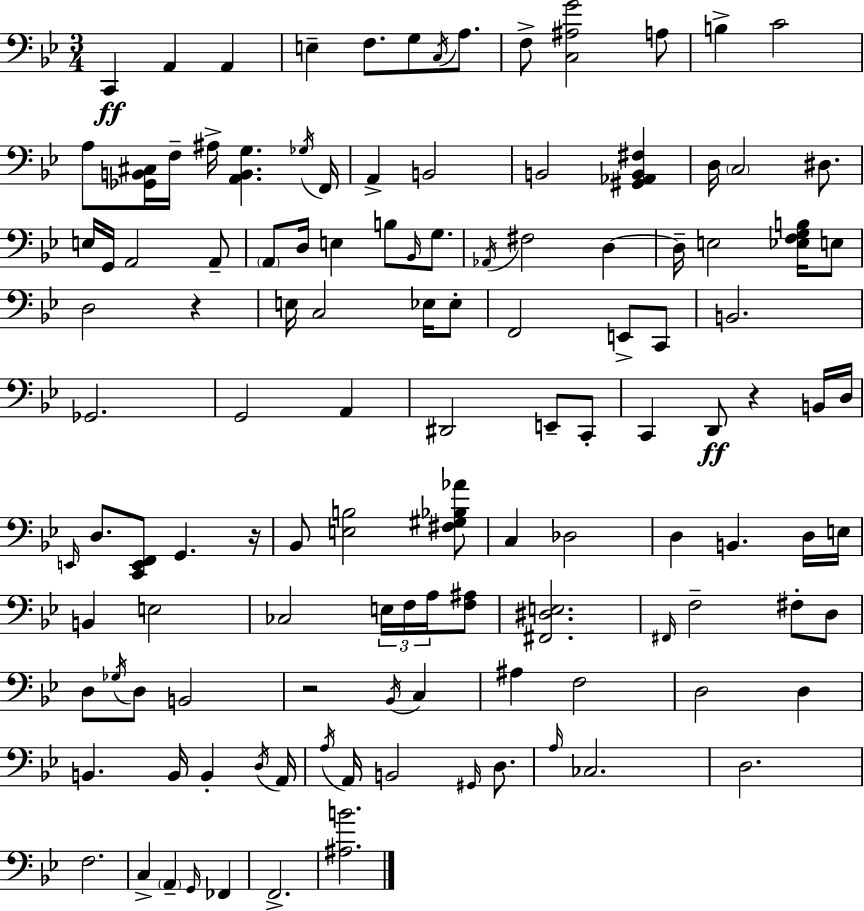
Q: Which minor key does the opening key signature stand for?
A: G minor